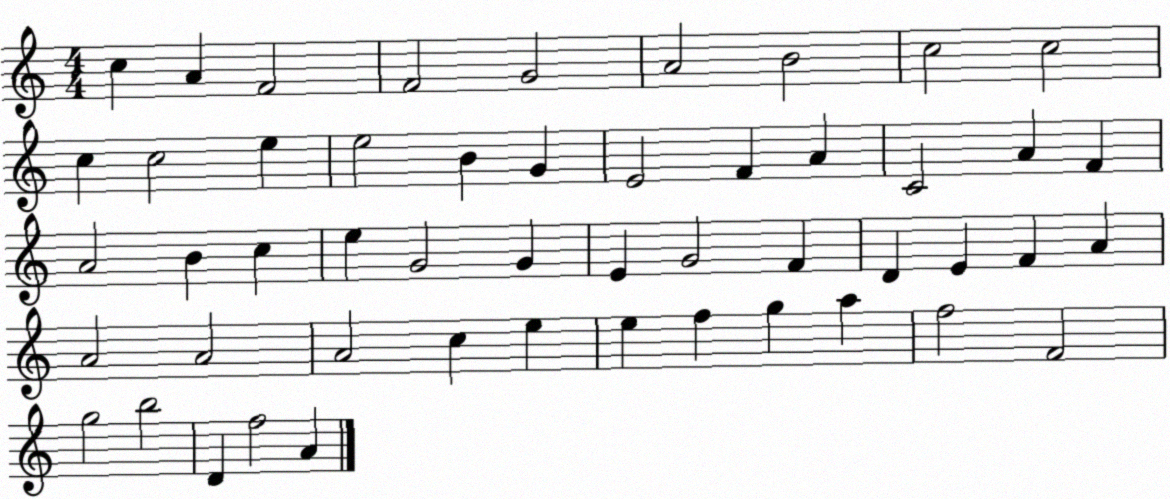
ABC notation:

X:1
T:
M:4/4
L:1/8
K:C
c2 A2 F4 | F4 G4 | A4 B4 | c4 c4 |
c2 c4 e2 | e4 B2 G2 | E4 F2 A2 | C4 A2 F2 |
A4 B2 c2 | e2 G4 G2 | E2 G4 F2 | D2 E2 F2 A2 |
A4 A4 | A4 c2 e2 | e2 f2 g2 a2 | f4 F4 |
g4 b4 | D2 f4 A2 |]